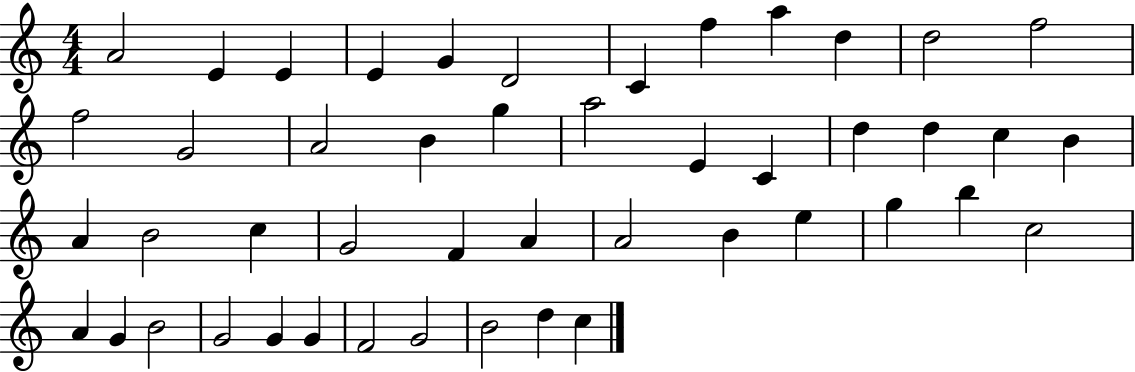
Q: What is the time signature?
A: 4/4